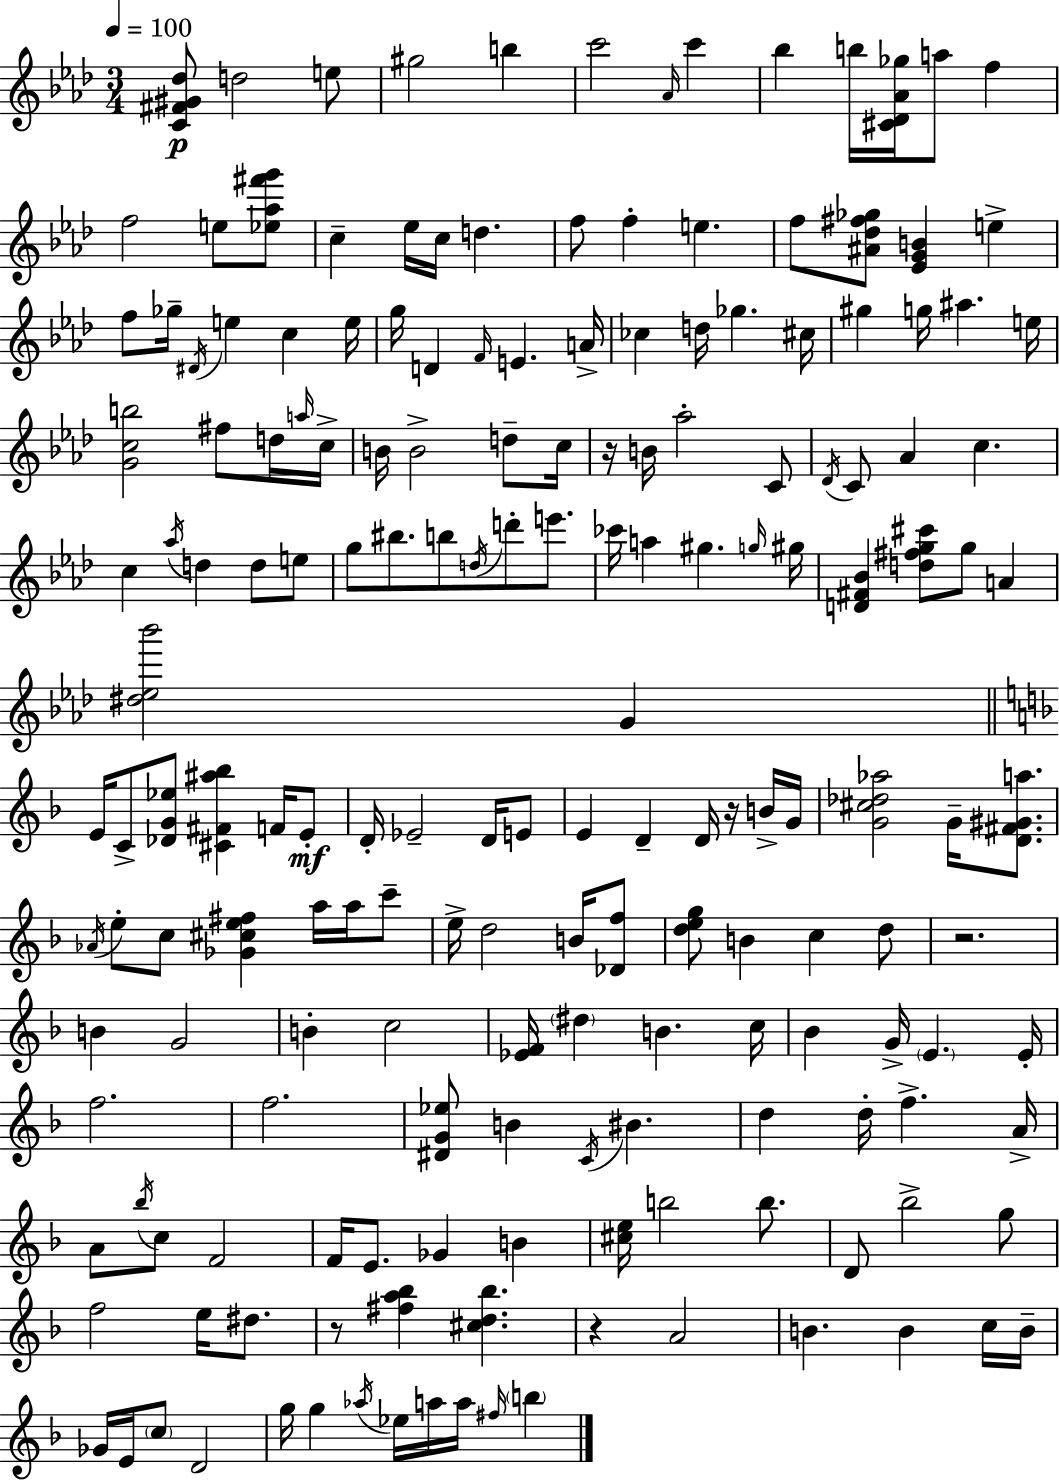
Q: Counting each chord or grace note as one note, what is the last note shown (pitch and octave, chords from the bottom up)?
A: B5